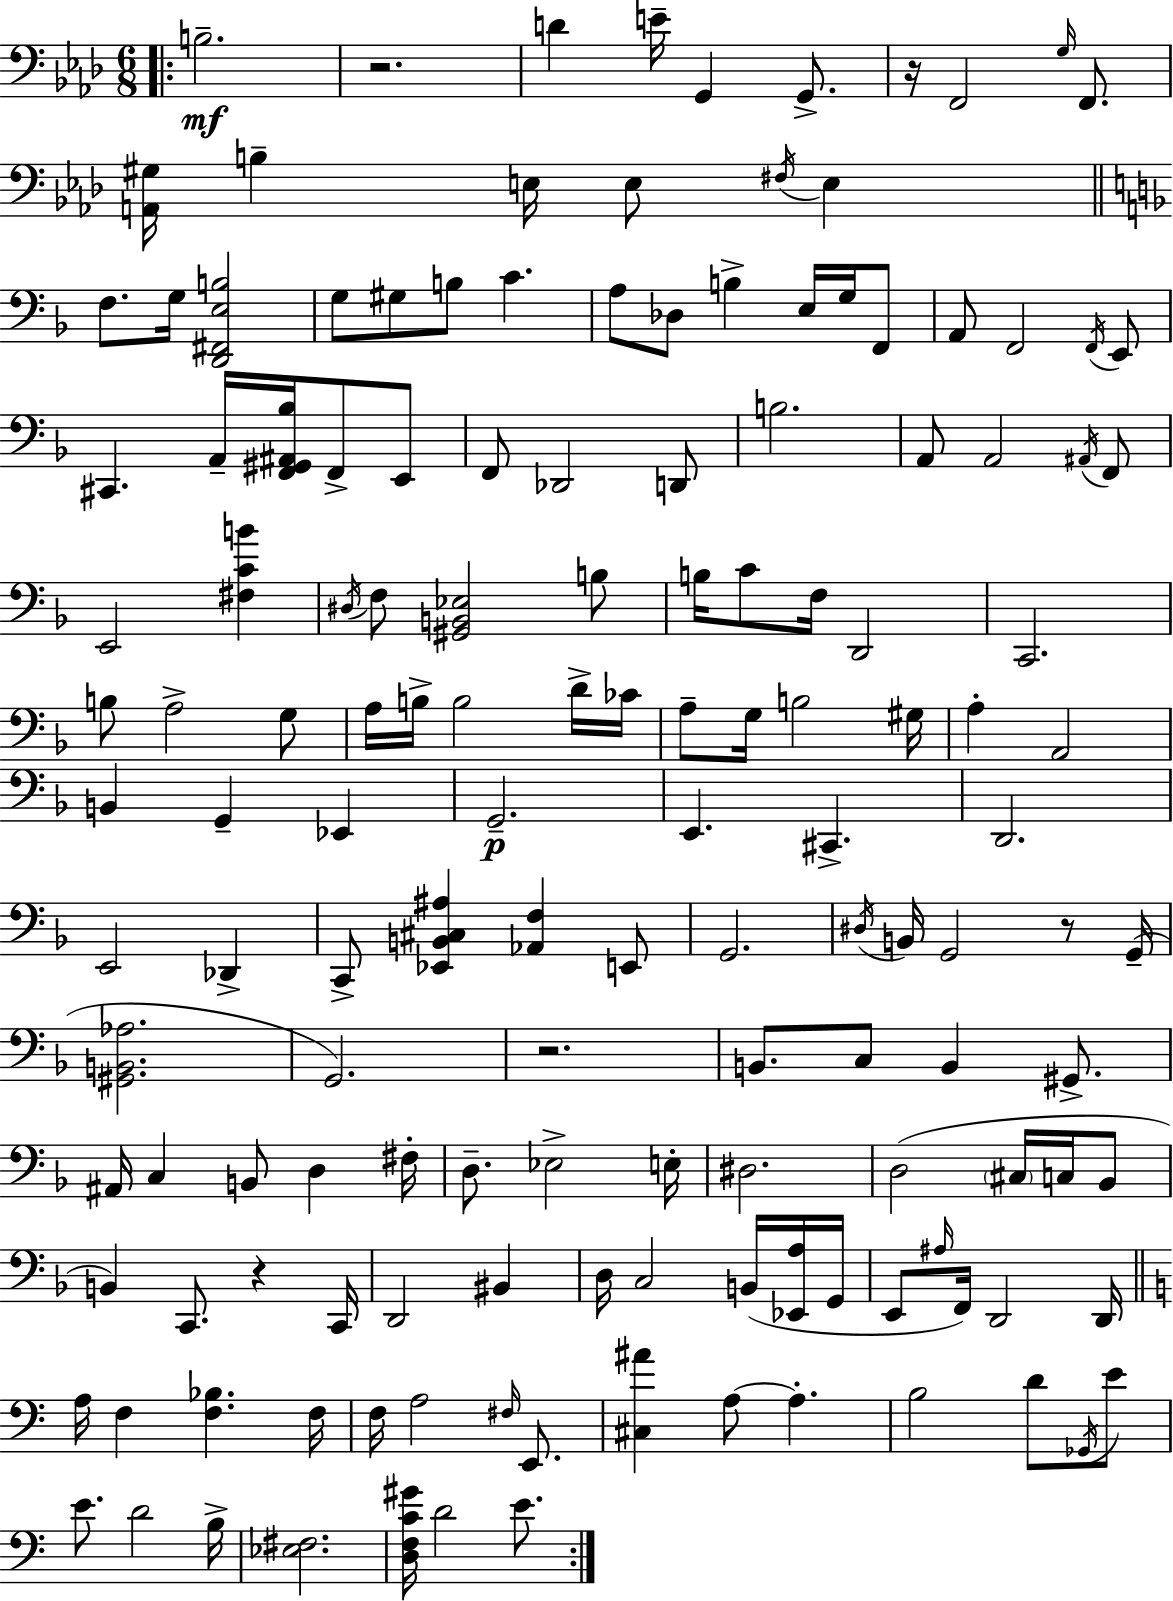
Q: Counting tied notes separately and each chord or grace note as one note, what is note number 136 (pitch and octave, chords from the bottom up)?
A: E4